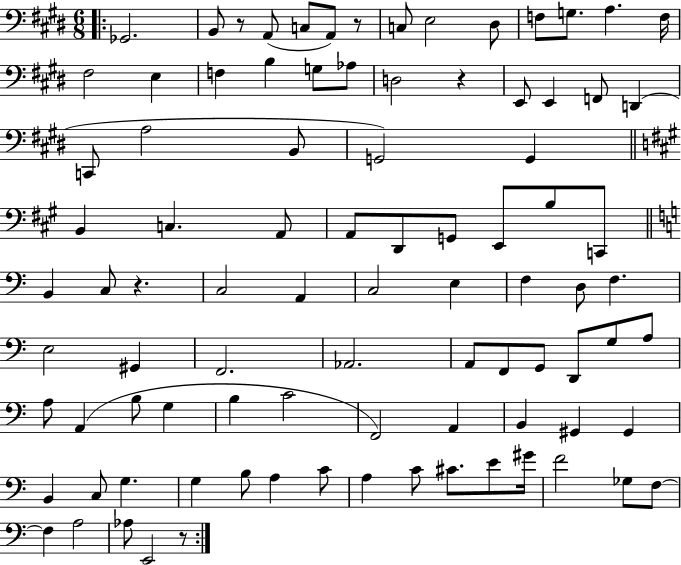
X:1
T:
M:6/8
L:1/8
K:E clef=bass
|: _G,,6 | B,, z (A,, =C, A,,) z | =C, E,4 D, | =F, =G,3/2 A,3 =F,/2 |
F,4 E,2 | =F,2 B,2 =G, _A, | =D,4 z2 | E,, E,,2 =F,, (=D,,2 |
=C,, A,4 B,, | =G,,4) =G,,2 ||
K:A clef=bass
B,,2 =C,3 A,, | A,, D,, =G,, E,, B, =C,, ||
K:Am clef=bass
B,,2 C, z3 | C,4 A,,2 | C,4 E,2 | F,2 D, F,3 |
E,4 ^G,,2 | F,,6 | _A,,6 | A,, F,, G,, D,, G, A, |
A, (A,,2 B, G,2 | B,2 C4 | F,,4) A,,2 | B,,2 ^G,,2 ^G,,2 |
B,,2 C, G,3 | G,2 B, A,2 C | A,2 C ^C3/2 E ^G/2 | F4 _G, F,- |
F,2 A,4 | _A, E,,4 z :|